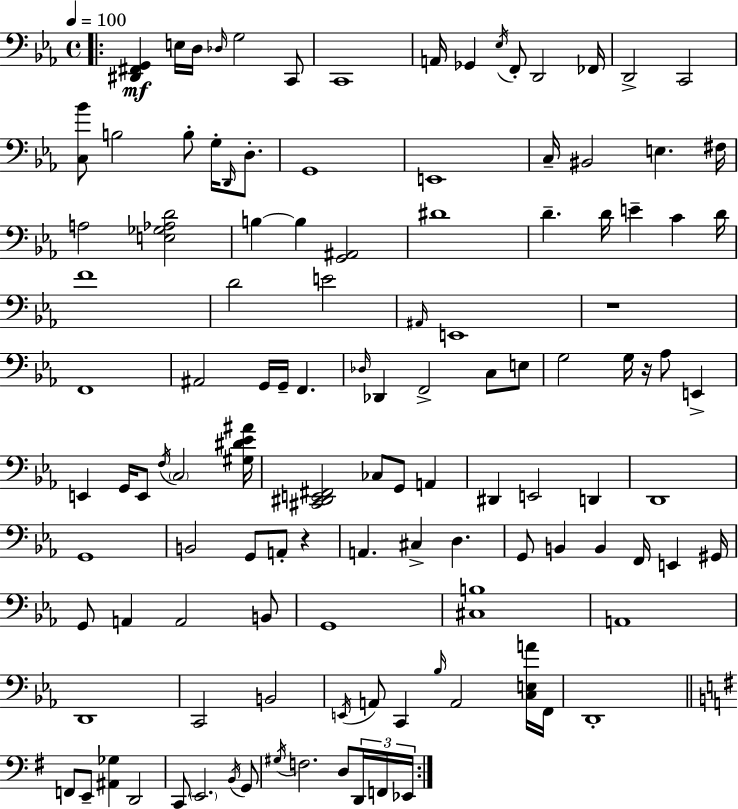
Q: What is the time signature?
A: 4/4